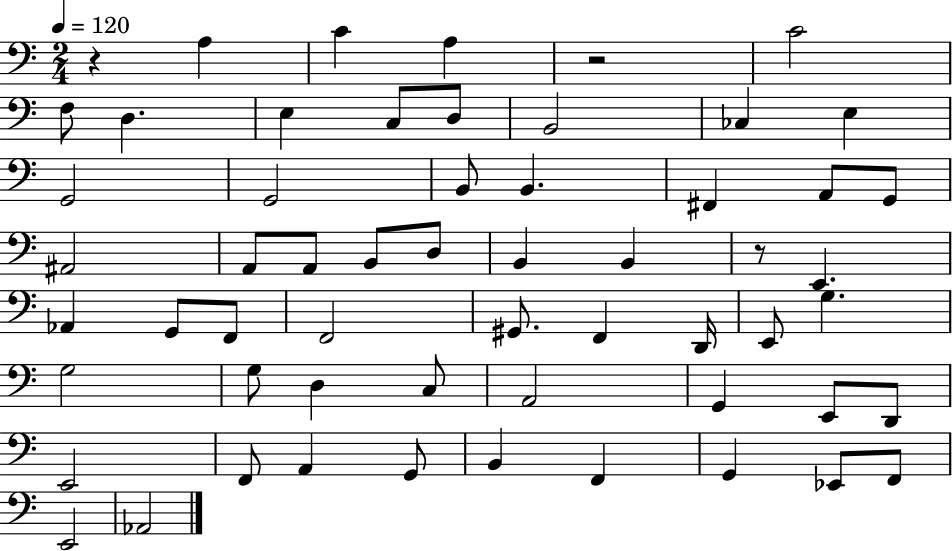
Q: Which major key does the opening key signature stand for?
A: C major